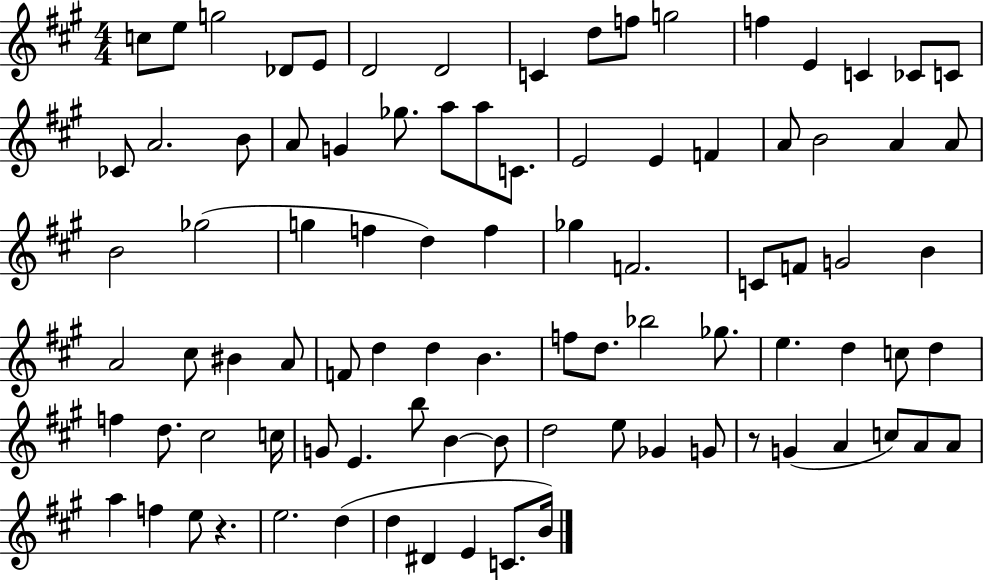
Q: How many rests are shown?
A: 2